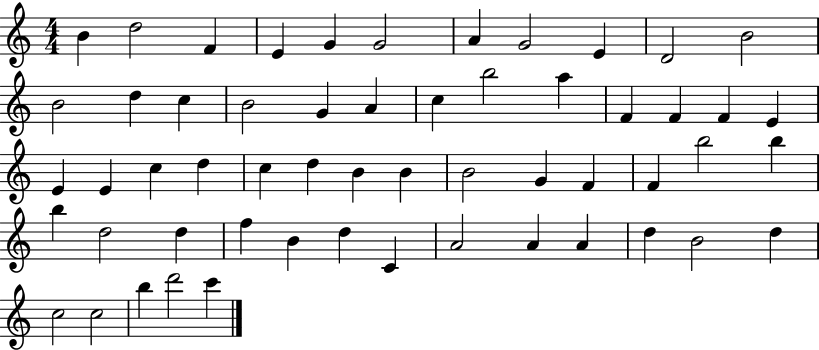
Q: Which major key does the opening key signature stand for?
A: C major